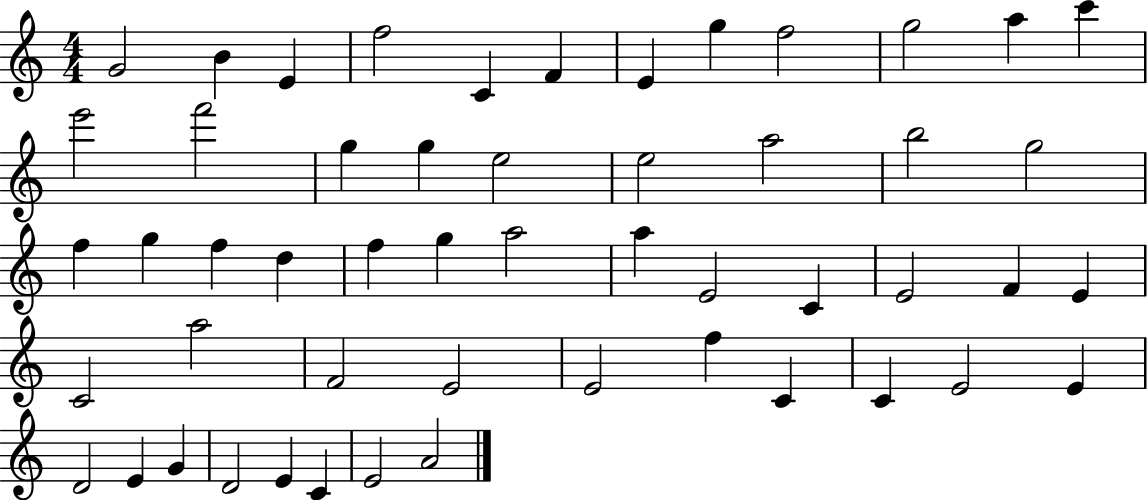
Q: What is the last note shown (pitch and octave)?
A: A4